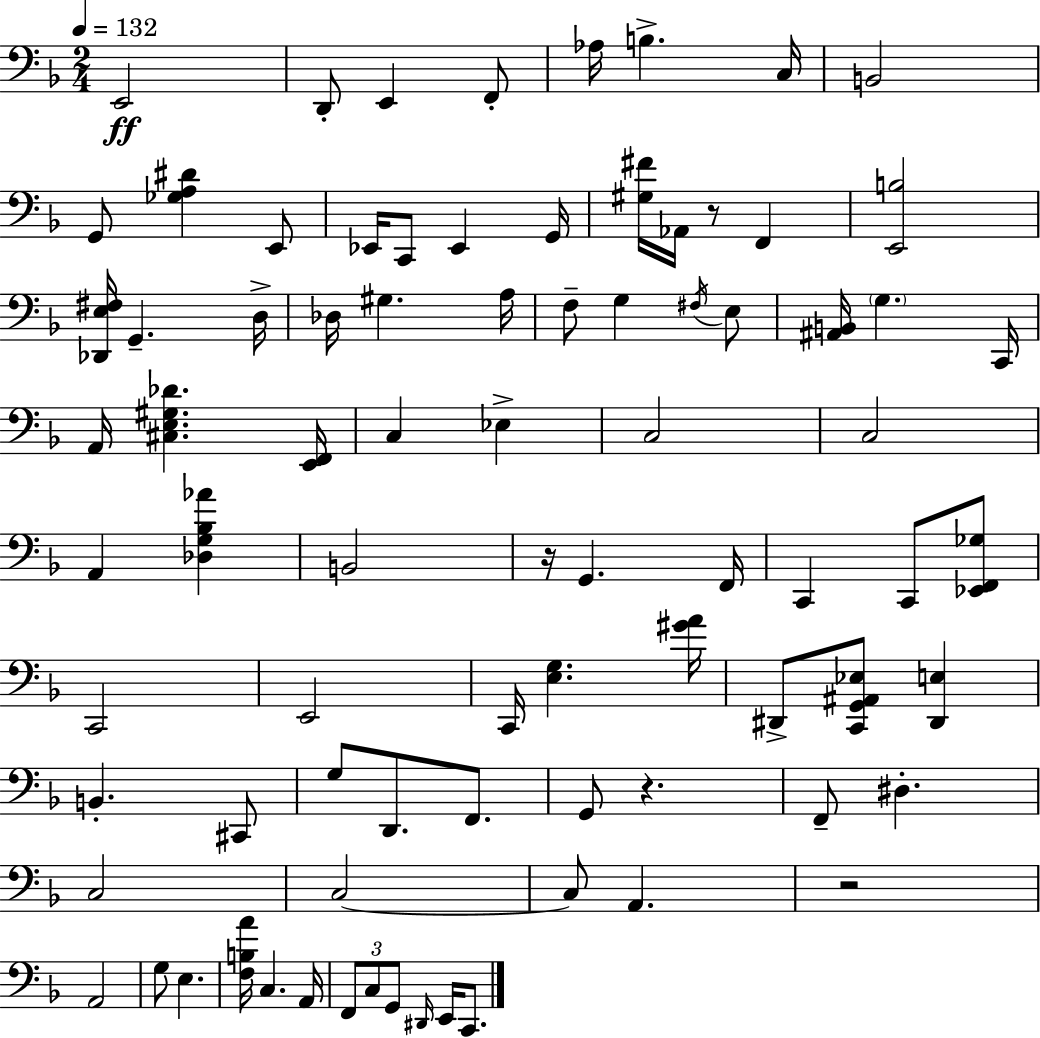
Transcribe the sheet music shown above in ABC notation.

X:1
T:
M:2/4
L:1/8
Q:1/4=132
K:F clef=bass
!ff!E,,4 | .D,, E,,2 .F,, | _A,/2 !accent!=B,3 C,/2 | =B,,4 |
G,, [_G,A,^D]2 E,, | _E,,/2 C,, _E,,2 G,,/2 | [^G,^F]/2 _A,,/2 z =F,,2 | [E,,=B,]4 |
[_D,,E,^F,]/2 !tenuto!G,,3 !accent!=D,/2 | _D,/2 ^G,3 A,/2 | !tenuto!F, G,2 {/^F,/2} E, | [^A,,=B,,]/2 G,3 C,,/2 |
A,,/2 [^C,E,^G,_D]3 [E,,F,,]/2 | C,2 !accent!_E,2 | C,4 | C,4 |
A,,2 [_D,G,B,_A]2 | =B,,4 | z/2 G,,3 F,,/2 | C,,2 C,, [_E,,F,,_G,] |
C,,4 | E,,4 | C,,/2 [E,G,]3 [^GA]/2 | !accent!^D,, [C,,G,,^A,,_E,] [^D,,=E,]2 |
.=B,,3 ^C,, | G, D,,3/2 F,,3/2 | G,, z3 | !tenuto!F,, .^D,3 |
C,4 | C,4- | C, A,,3 | z4 |
A,,4 | G, E,3 | [F,=B,A]/2 C,3 A,,/2 | (3F,, C, G,, {^D,,/2} E,,/2 C,,3/2 |]